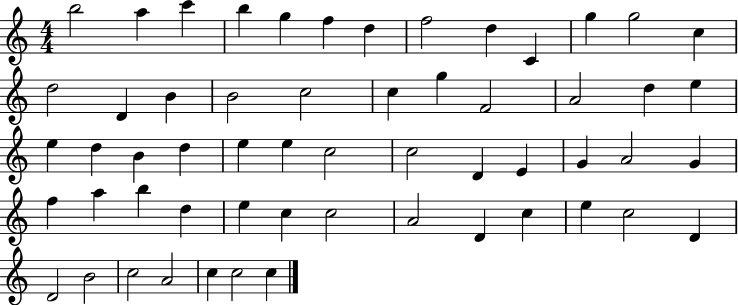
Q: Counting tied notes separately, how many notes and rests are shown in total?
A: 57